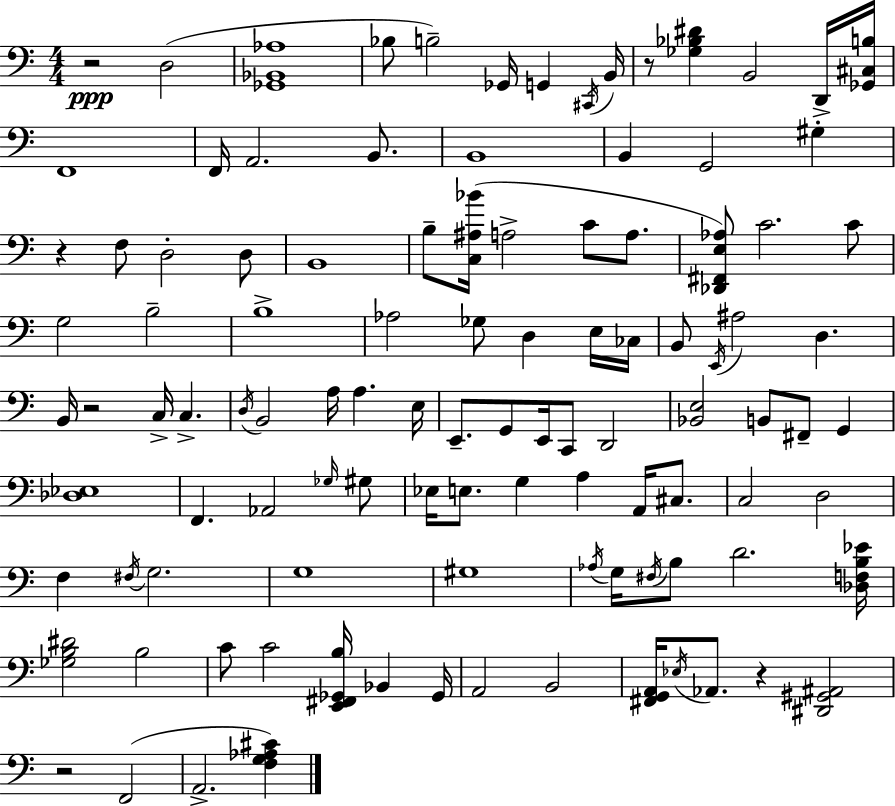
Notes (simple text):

R/h D3/h [Gb2,Bb2,Ab3]/w Bb3/e B3/h Gb2/s G2/q {C#2/s} B2/s R/e [Gb3,Bb3,D#4]/q B2/h D2/s [Gb2,C#3,B3]/s F2/w F2/s A2/h. B2/e. B2/w B2/q G2/h G#3/q R/q F3/e D3/h D3/e B2/w B3/e [C3,A#3,Bb4]/s A3/h C4/e A3/e. [Db2,F#2,E3,Ab3]/e C4/h. C4/e G3/h B3/h B3/w Ab3/h Gb3/e D3/q E3/s Cb3/s B2/e {E2/s} A#3/h D3/q. B2/s R/h C3/s C3/q. {D3/s} B2/h A3/s A3/q. E3/s E2/e. G2/e E2/s C2/e D2/h [Bb2,E3]/h B2/e F#2/e G2/q [Db3,Eb3]/w F2/q. Ab2/h {Gb3/s} G#3/e Eb3/s E3/e. G3/q A3/q A2/s C#3/e. C3/h D3/h F3/q {F#3/s} G3/h. G3/w G#3/w {Ab3/s} G3/s {F#3/s} B3/e D4/h. [Db3,F3,B3,Eb4]/s [Gb3,B3,D#4]/h B3/h C4/e C4/h [E2,F#2,Gb2,B3]/s Bb2/q Gb2/s A2/h B2/h [F#2,G2,A2]/s {Eb3/s} Ab2/e. R/q [D#2,G#2,A#2]/h R/h F2/h A2/h. [F3,G3,Ab3,C#4]/q